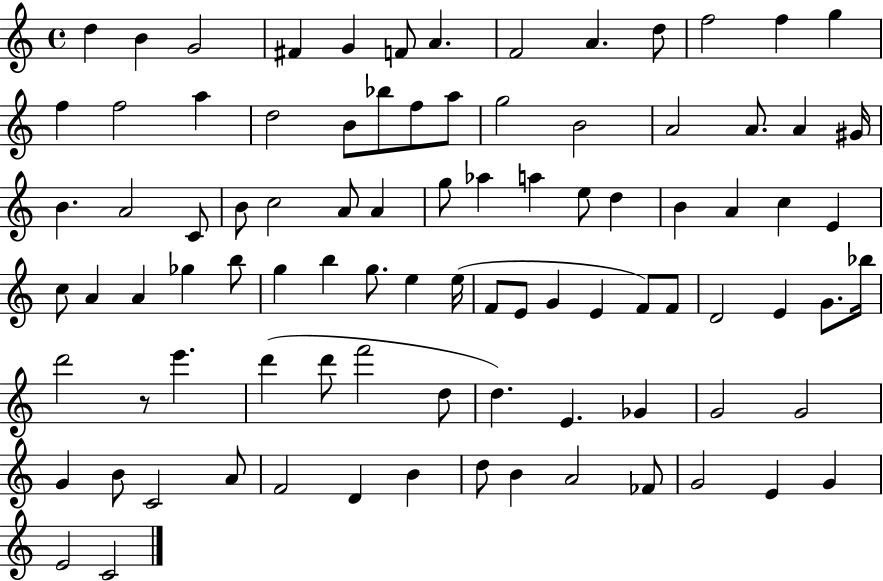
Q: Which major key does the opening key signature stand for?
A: C major